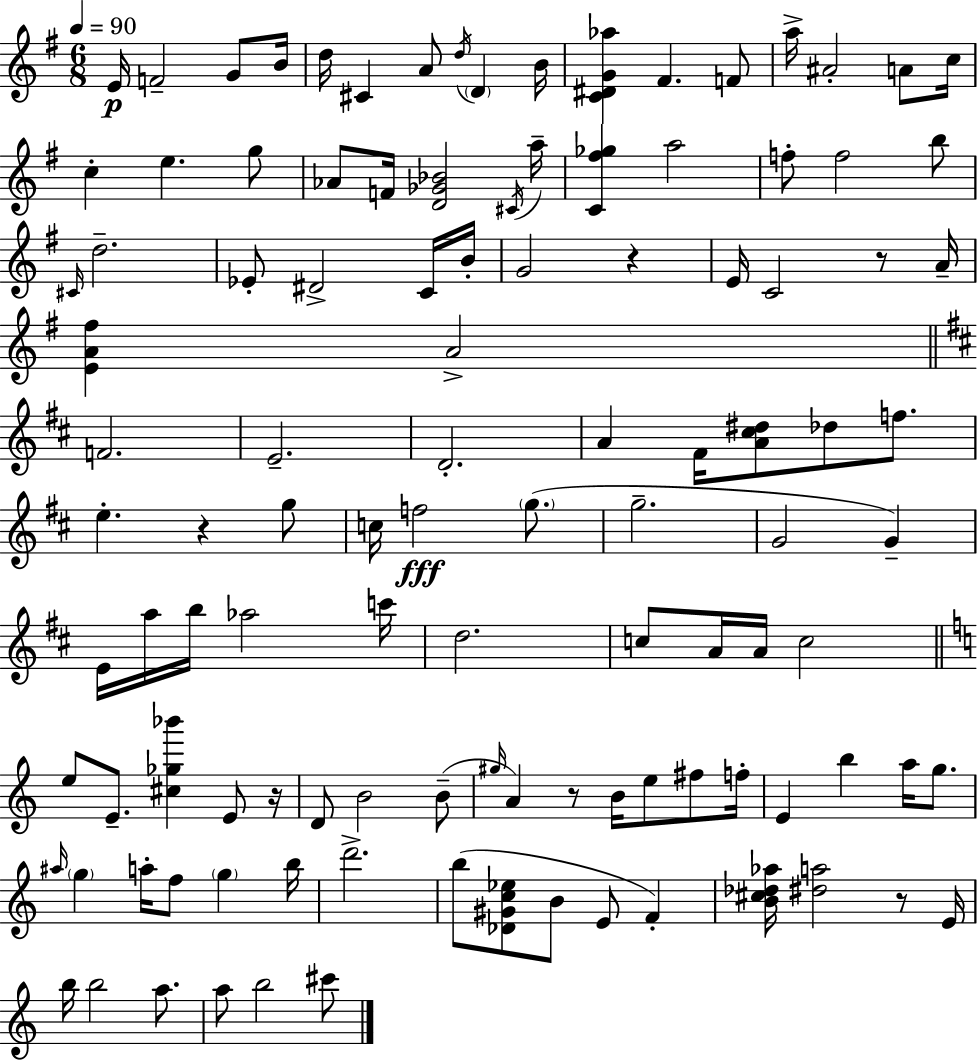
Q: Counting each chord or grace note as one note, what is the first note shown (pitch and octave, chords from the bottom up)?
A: E4